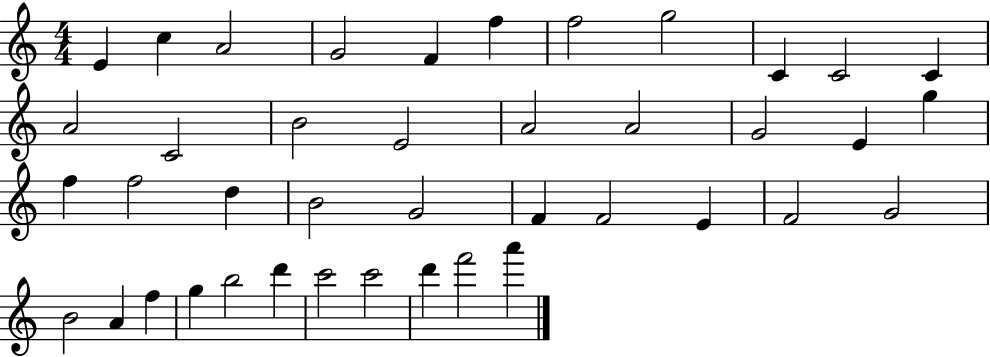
{
  \clef treble
  \numericTimeSignature
  \time 4/4
  \key c \major
  e'4 c''4 a'2 | g'2 f'4 f''4 | f''2 g''2 | c'4 c'2 c'4 | \break a'2 c'2 | b'2 e'2 | a'2 a'2 | g'2 e'4 g''4 | \break f''4 f''2 d''4 | b'2 g'2 | f'4 f'2 e'4 | f'2 g'2 | \break b'2 a'4 f''4 | g''4 b''2 d'''4 | c'''2 c'''2 | d'''4 f'''2 a'''4 | \break \bar "|."
}